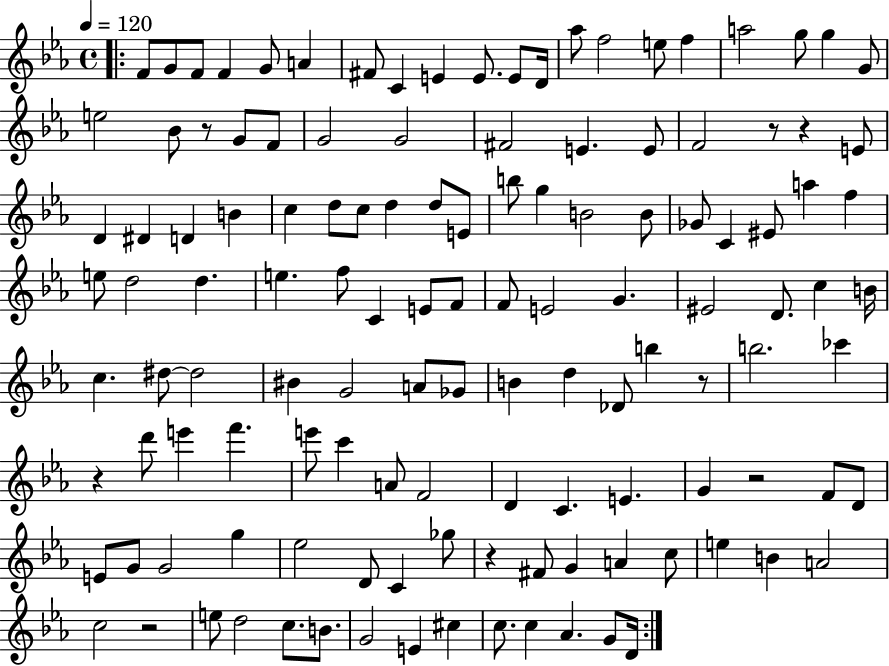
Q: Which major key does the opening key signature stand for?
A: Eb major